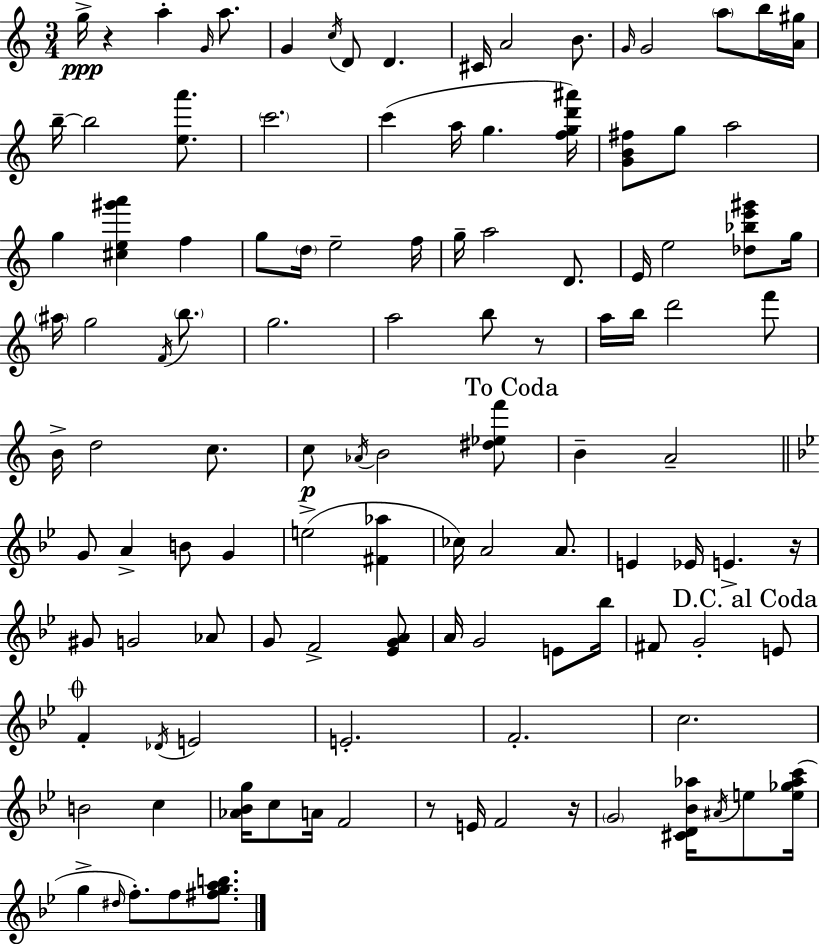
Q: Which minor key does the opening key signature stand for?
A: A minor